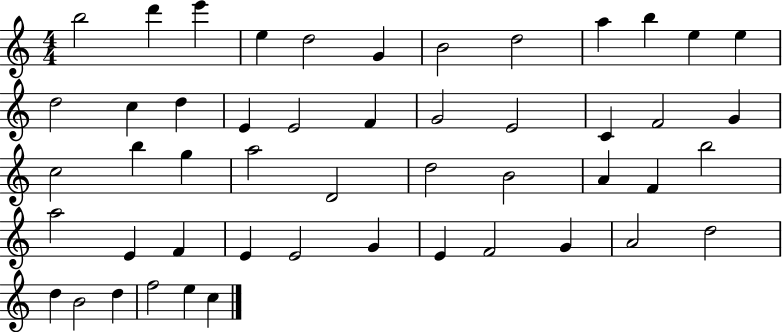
B5/h D6/q E6/q E5/q D5/h G4/q B4/h D5/h A5/q B5/q E5/q E5/q D5/h C5/q D5/q E4/q E4/h F4/q G4/h E4/h C4/q F4/h G4/q C5/h B5/q G5/q A5/h D4/h D5/h B4/h A4/q F4/q B5/h A5/h E4/q F4/q E4/q E4/h G4/q E4/q F4/h G4/q A4/h D5/h D5/q B4/h D5/q F5/h E5/q C5/q